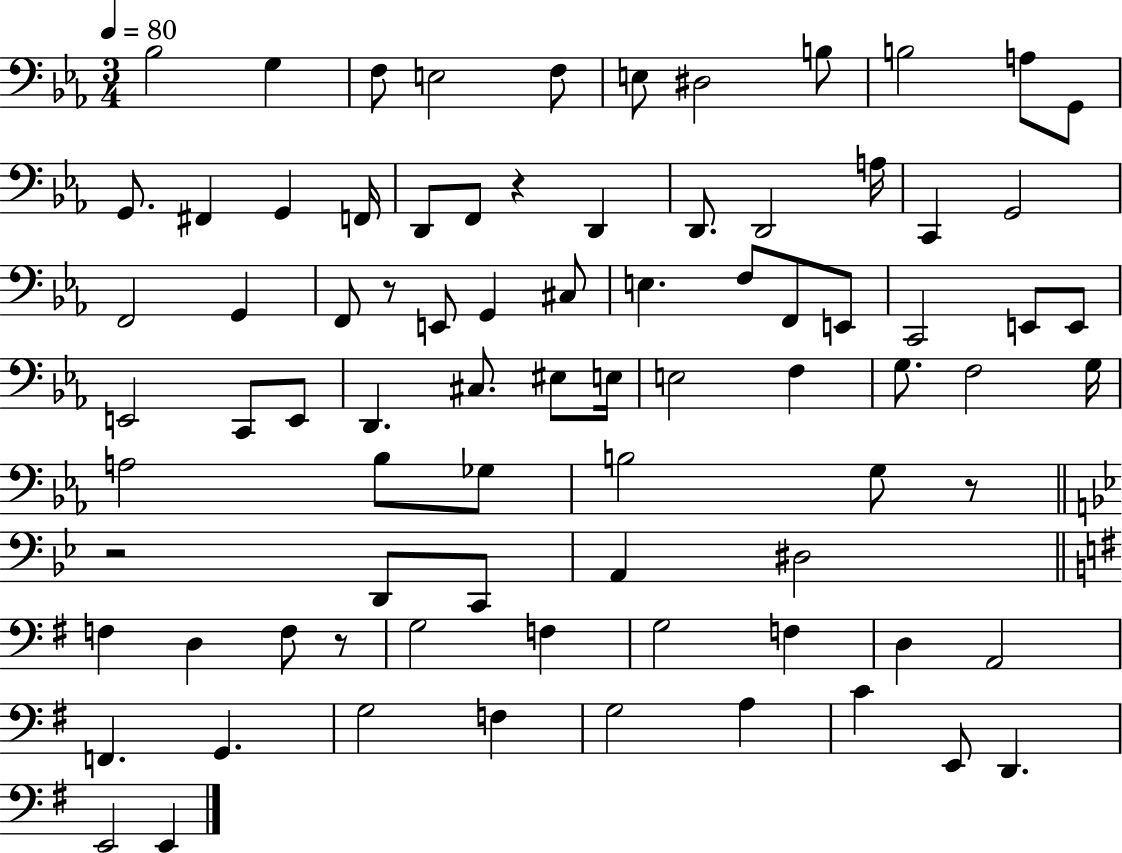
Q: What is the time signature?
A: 3/4